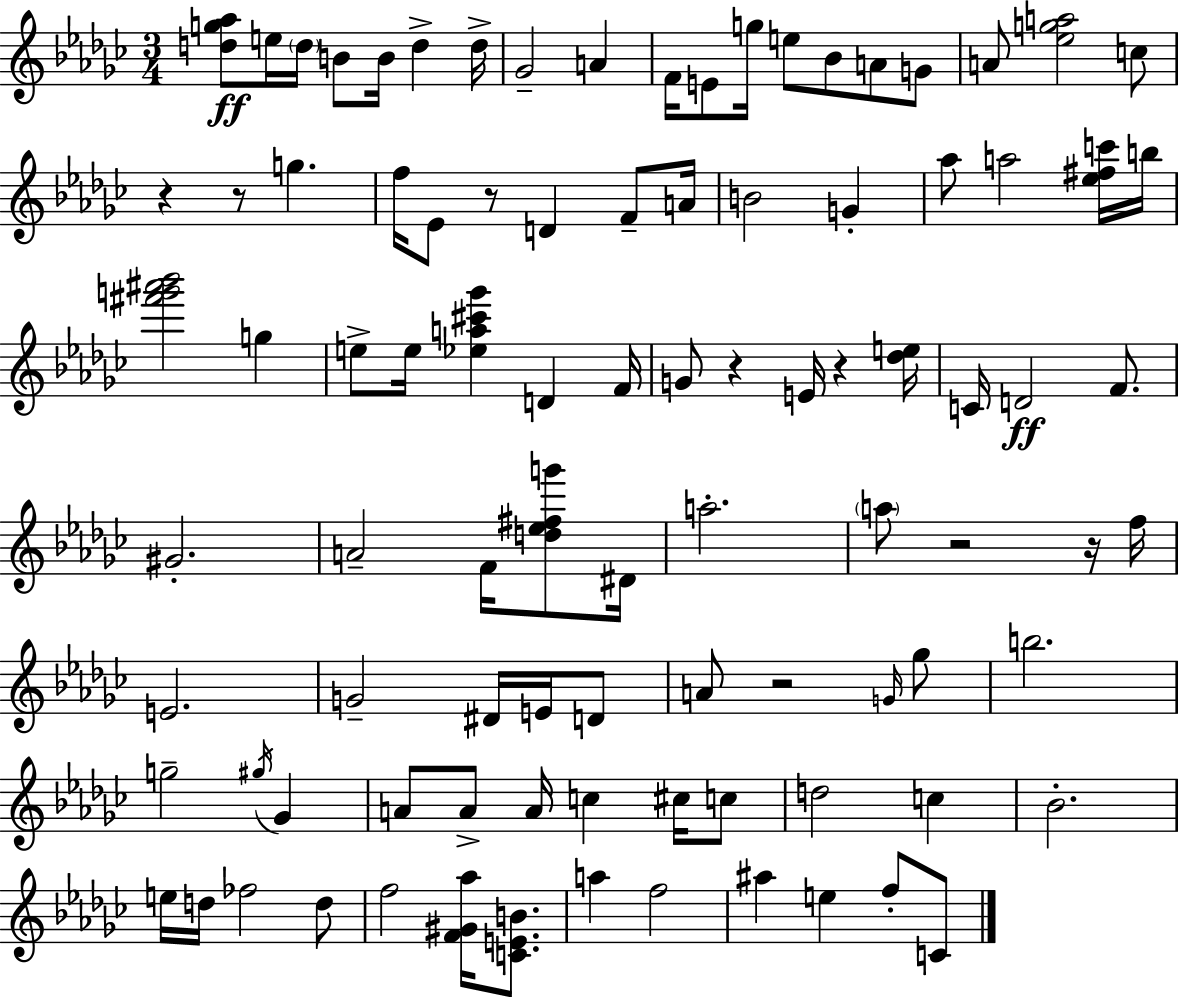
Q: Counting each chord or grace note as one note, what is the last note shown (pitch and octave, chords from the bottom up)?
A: C4